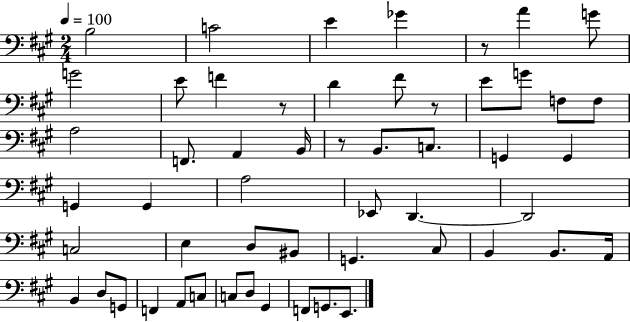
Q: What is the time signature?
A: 2/4